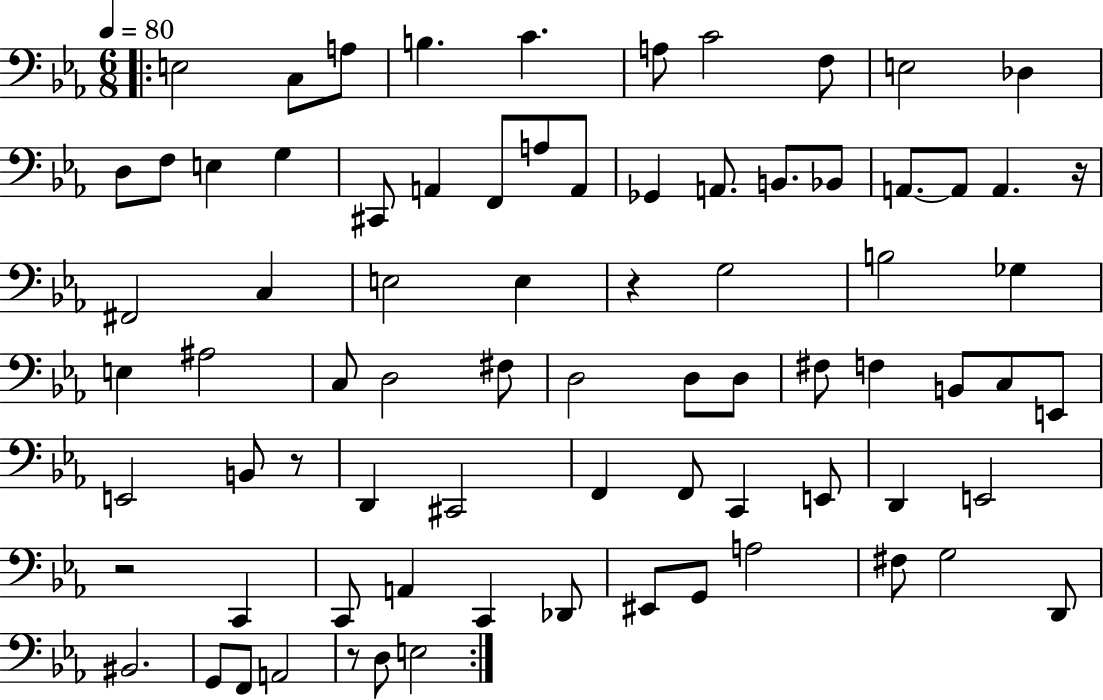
X:1
T:
M:6/8
L:1/8
Q:1/4=80
K:Eb clef=bass
|: =E,4 C, =A, | =B,3 C3 | =A, C4 F, | =E,4 _D,2 |
D, F, =E,2 G,2 | ^C,, =A,,2 F,, =A, =A,, | _G,,2 =A,,3/2 =B,,3/2 _B,, | =A,,3/2- =A,, =A,,3 z/2 |
^F,,4 C,2 | =E,4 =E,2 | z2 G,4 | =B,4 _G,2 |
=E,2 ^A,4 | C, D,4 ^F, | D,4 D, D, | ^F, =F,2 =B,, C, =E,, |
=E,,4 =B,, z | D,,2 ^C,,4 | F,,2 F,, C,,2 =E,, | D,,2 =E,,4 |
z4 C,,2 | C,, =A,,2 C,,2 _D,, | ^E,, G,, =A,4 | ^F, G,4 D,, |
^B,,6 | G,, F,, =A,,4 | z D, =E,4 :|